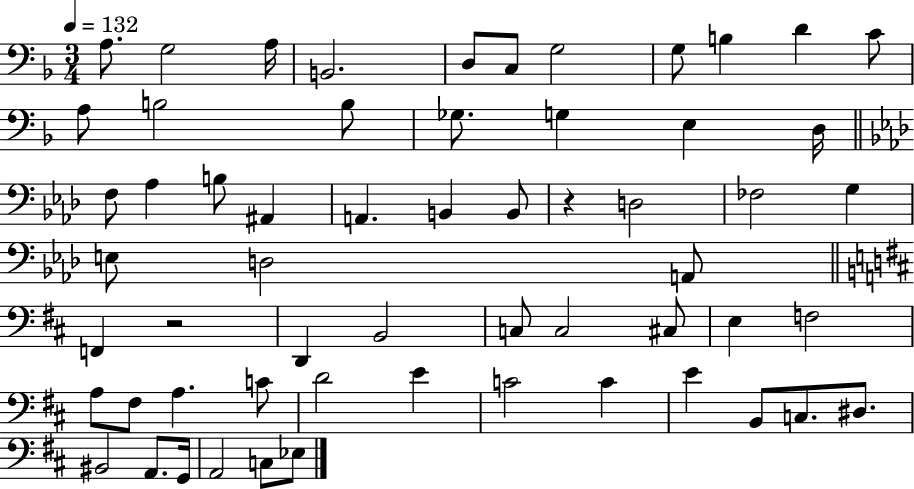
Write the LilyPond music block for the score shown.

{
  \clef bass
  \numericTimeSignature
  \time 3/4
  \key f \major
  \tempo 4 = 132
  a8. g2 a16 | b,2. | d8 c8 g2 | g8 b4 d'4 c'8 | \break a8 b2 b8 | ges8. g4 e4 d16 | \bar "||" \break \key aes \major f8 aes4 b8 ais,4 | a,4. b,4 b,8 | r4 d2 | fes2 g4 | \break e8 d2 a,8 | \bar "||" \break \key b \minor f,4 r2 | d,4 b,2 | c8 c2 cis8 | e4 f2 | \break a8 fis8 a4. c'8 | d'2 e'4 | c'2 c'4 | e'4 b,8 c8. dis8. | \break bis,2 a,8. g,16 | a,2 c8 ees8 | \bar "|."
}